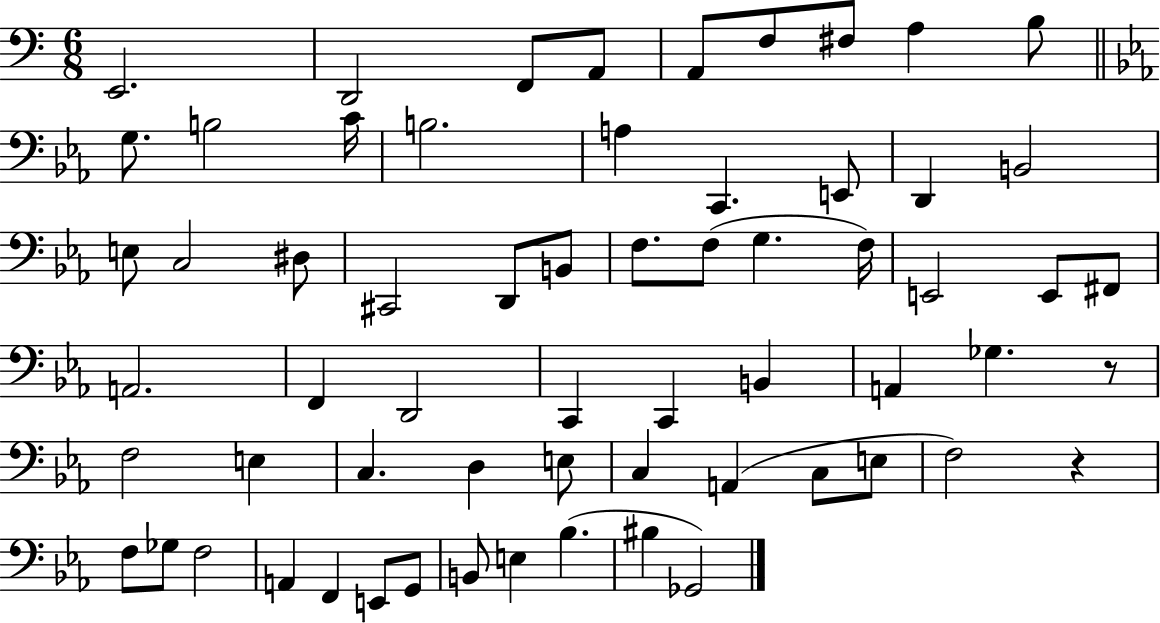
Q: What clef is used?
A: bass